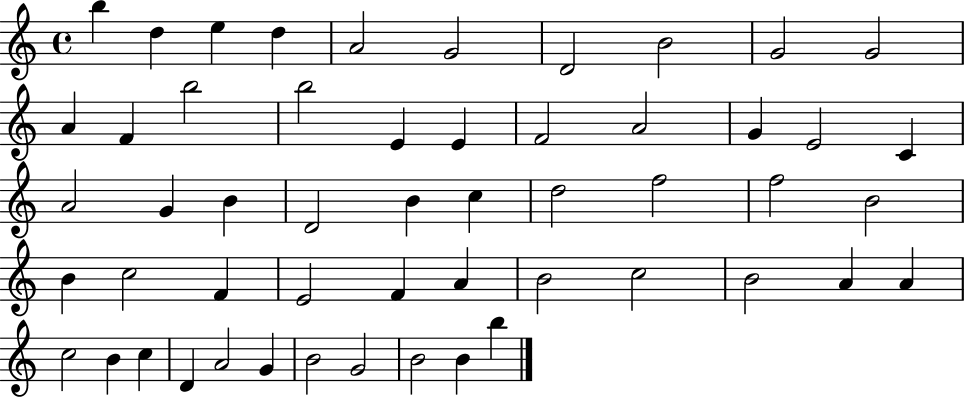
{
  \clef treble
  \time 4/4
  \defaultTimeSignature
  \key c \major
  b''4 d''4 e''4 d''4 | a'2 g'2 | d'2 b'2 | g'2 g'2 | \break a'4 f'4 b''2 | b''2 e'4 e'4 | f'2 a'2 | g'4 e'2 c'4 | \break a'2 g'4 b'4 | d'2 b'4 c''4 | d''2 f''2 | f''2 b'2 | \break b'4 c''2 f'4 | e'2 f'4 a'4 | b'2 c''2 | b'2 a'4 a'4 | \break c''2 b'4 c''4 | d'4 a'2 g'4 | b'2 g'2 | b'2 b'4 b''4 | \break \bar "|."
}